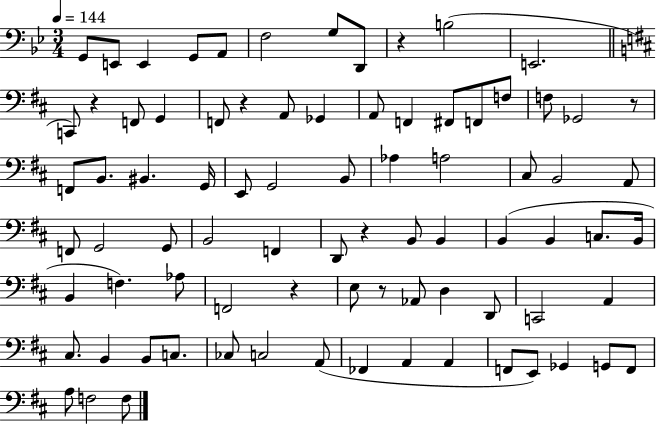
{
  \clef bass
  \numericTimeSignature
  \time 3/4
  \key bes \major
  \tempo 4 = 144
  g,8 e,8 e,4 g,8 a,8 | f2 g8 d,8 | r4 b2( | e,2. | \break \bar "||" \break \key d \major c,8) r4 f,8 g,4 | f,8 r4 a,8 ges,4 | a,8 f,4 fis,8 f,8 f8 | f8 ges,2 r8 | \break f,8 b,8. bis,4. g,16 | e,8 g,2 b,8 | aes4 a2 | cis8 b,2 a,8 | \break f,8 g,2 g,8 | b,2 f,4 | d,8 r4 b,8 b,4 | b,4( b,4 c8. b,16 | \break b,4 f4.) aes8 | f,2 r4 | e8 r8 aes,8 d4 d,8 | c,2 a,4 | \break cis8. b,4 b,8 c8. | ces8 c2 a,8( | fes,4 a,4 a,4 | f,8 e,8) ges,4 g,8 f,8 | \break a8 f2 f8 | \bar "|."
}